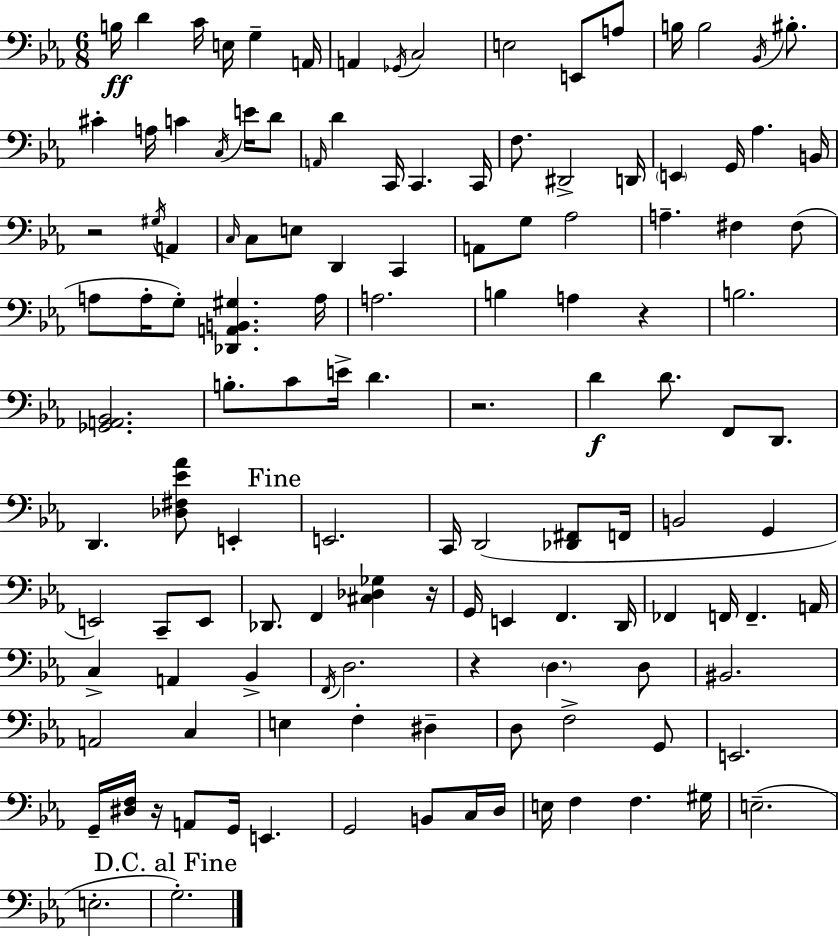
{
  \clef bass
  \numericTimeSignature
  \time 6/8
  \key ees \major
  b16\ff d'4 c'16 e16 g4-- a,16 | a,4 \acciaccatura { ges,16 } c2 | e2 e,8 a8 | b16 b2 \acciaccatura { bes,16 } bis8.-. | \break cis'4-. a16 c'4 \acciaccatura { c16 } e'16 d'8 | \grace { a,16 } d'4 c,16 c,4. c,16 | f8. dis,2-> d,16 | \parenthesize e,4 g,16 aes4. b,16 | \break r2 \acciaccatura { gis16 } a,4 | \grace { c16 } c8 e8 d,4 c,4 | a,8 g8 aes2 | a4.-- fis4 fis8( | \break a8 a16-. g8-.) <des, a, b, gis>4. a16 | a2. | b4 a4 r4 | b2. | \break <ges, a, bes,>2. | b8.-. c'8 e'16-> d'4. | r2. | d'4\f d'8. f,8 d,8. | \break d,4. <des fis ees' aes'>8 e,4-. | \once \override Score.RehearsalMark.break-visibility = #begin-of-line-invisible \once \override Score.RehearsalMark.self-alignment-X = #RIGHT \mark "Fine" e,2. | c,16 d,2( <des, fis,>8 f,16 | b,2 g,4 | \break e,2) c,8-- e,8 | des,8. f,4 <cis des ges>4 r16 | g,16 e,4 f,4. d,16 | fes,4 f,16 f,4.-- a,16 | \break c4-> a,4 bes,4-> | \acciaccatura { f,16 } d2. | r4 \parenthesize d4. d8 | bis,2. | \break a,2 c4 | e4 f4-. dis4-- | d8 f2-> g,8 | e,2. | \break g,16-- <dis f>16 r16 a,8 g,16 e,4. | g,2 b,8 c16 d16 | e16 f4 f4. gis16 | e2.--( | \break e2.-. | g2.-.) | \once \override Score.RehearsalMark.break-visibility = #begin-of-line-invisible \once \override Score.RehearsalMark.self-alignment-X = #RIGHT \mark "D.C. al Fine" \bar "|."
}